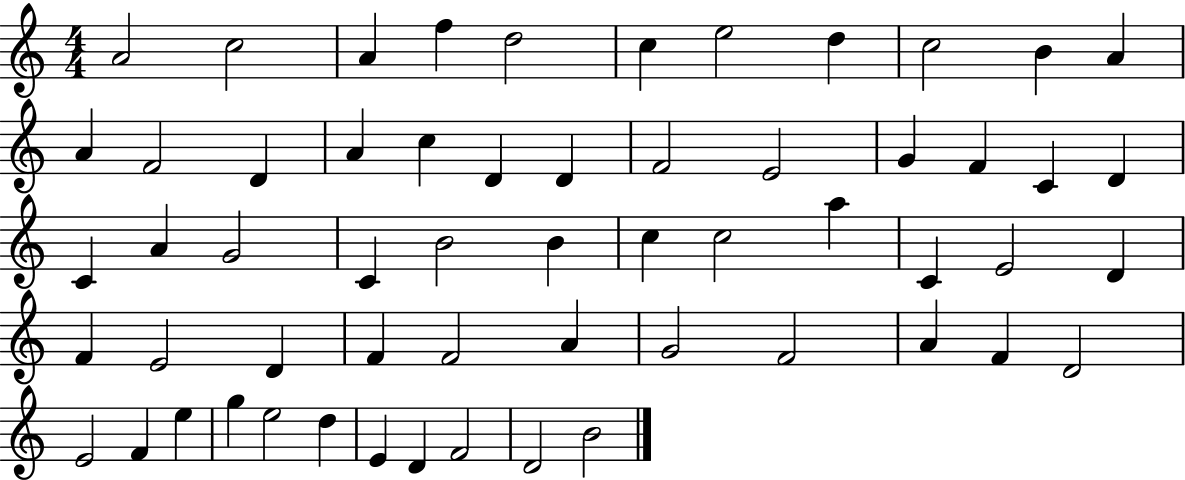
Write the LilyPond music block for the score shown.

{
  \clef treble
  \numericTimeSignature
  \time 4/4
  \key c \major
  a'2 c''2 | a'4 f''4 d''2 | c''4 e''2 d''4 | c''2 b'4 a'4 | \break a'4 f'2 d'4 | a'4 c''4 d'4 d'4 | f'2 e'2 | g'4 f'4 c'4 d'4 | \break c'4 a'4 g'2 | c'4 b'2 b'4 | c''4 c''2 a''4 | c'4 e'2 d'4 | \break f'4 e'2 d'4 | f'4 f'2 a'4 | g'2 f'2 | a'4 f'4 d'2 | \break e'2 f'4 e''4 | g''4 e''2 d''4 | e'4 d'4 f'2 | d'2 b'2 | \break \bar "|."
}